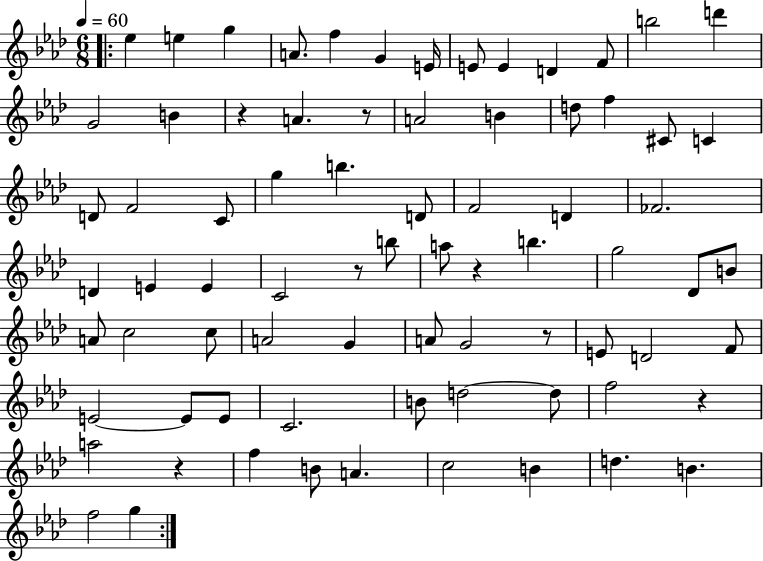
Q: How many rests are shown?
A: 7